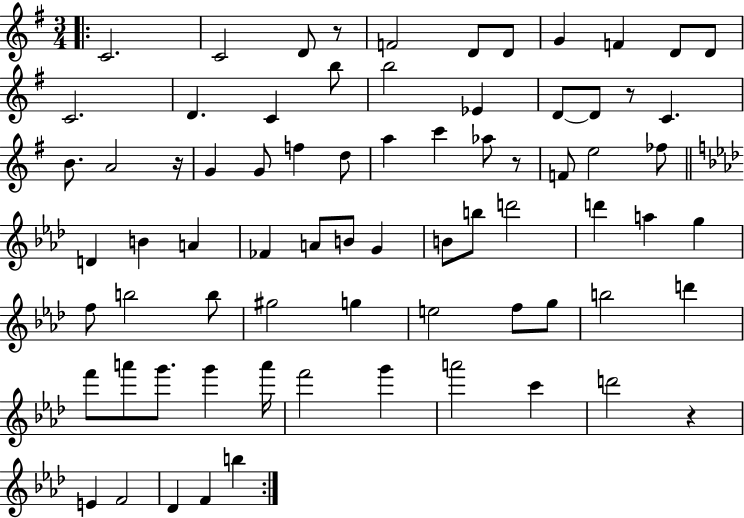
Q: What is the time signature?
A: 3/4